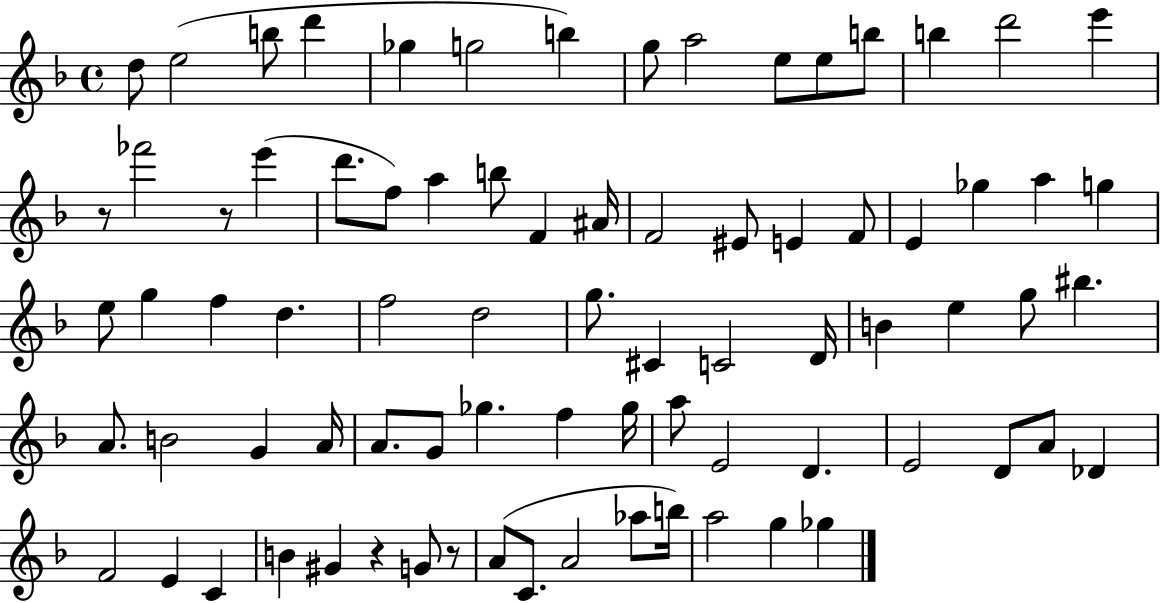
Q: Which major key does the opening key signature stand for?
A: F major